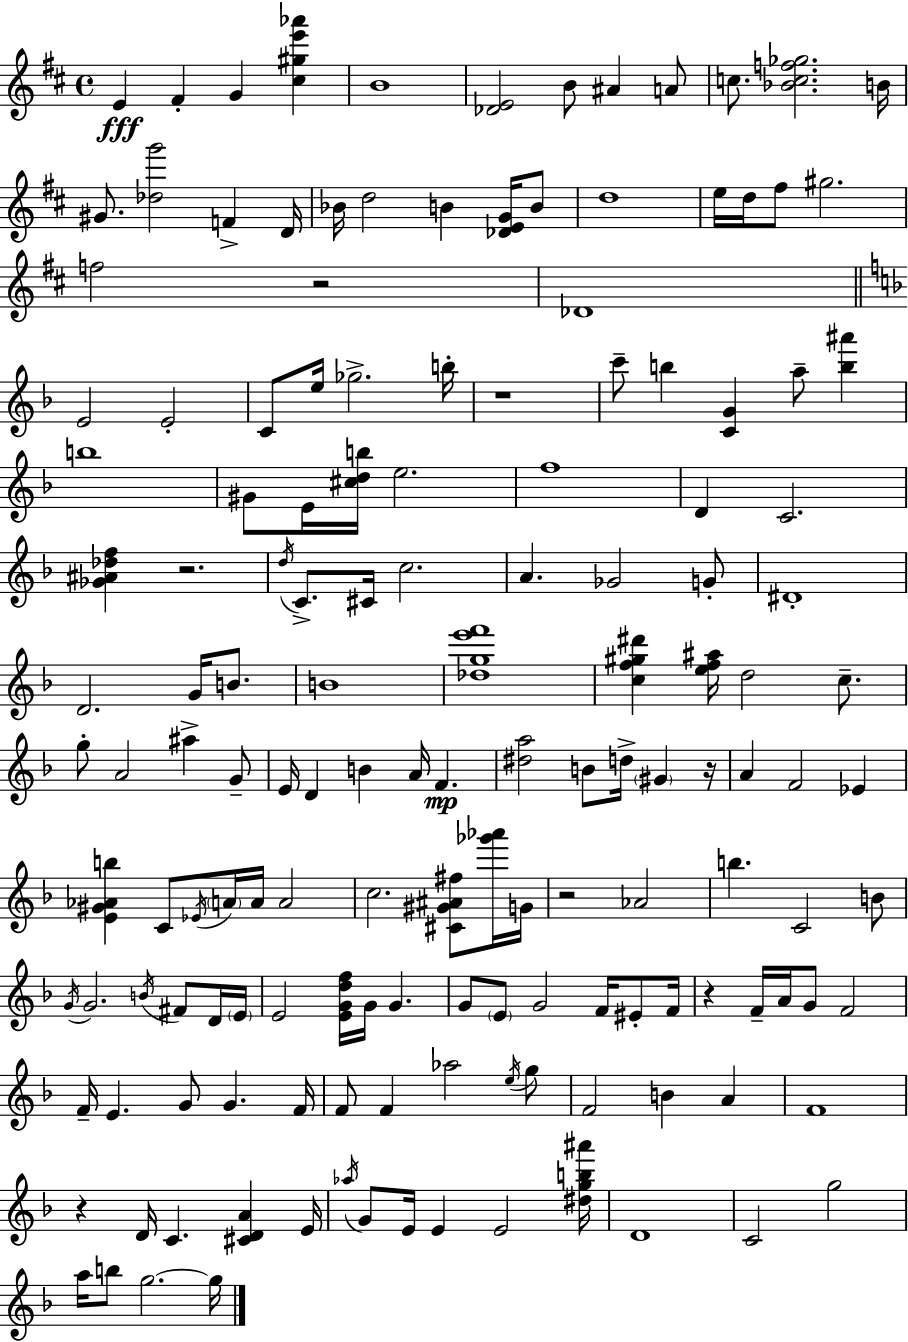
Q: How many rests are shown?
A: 7